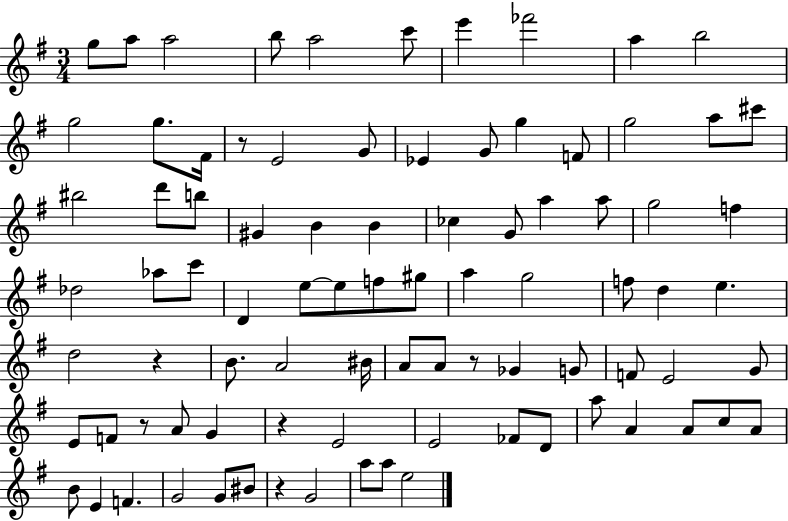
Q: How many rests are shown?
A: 6